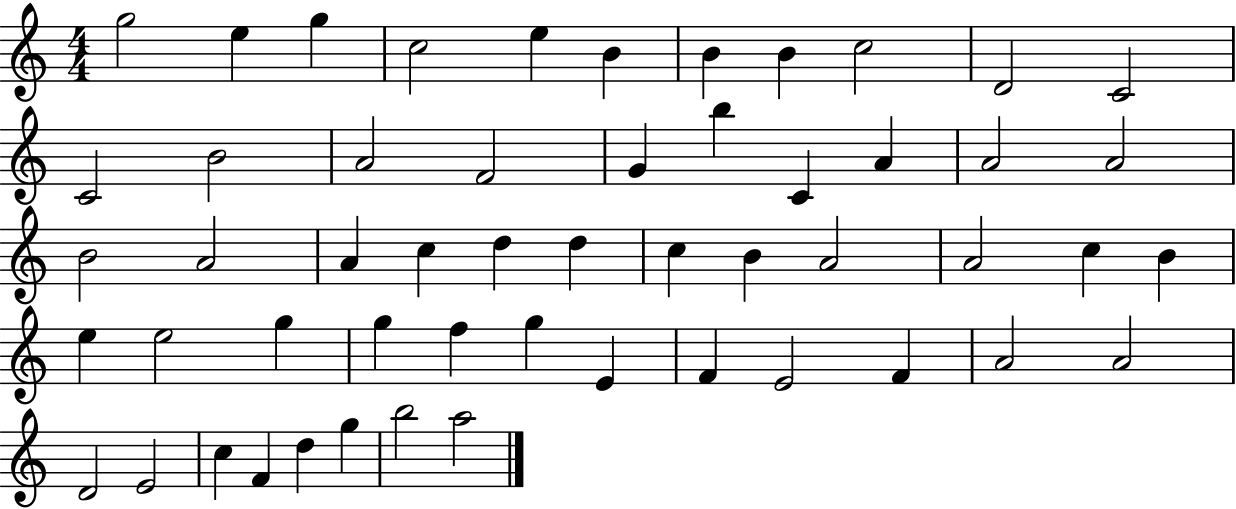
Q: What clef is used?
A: treble